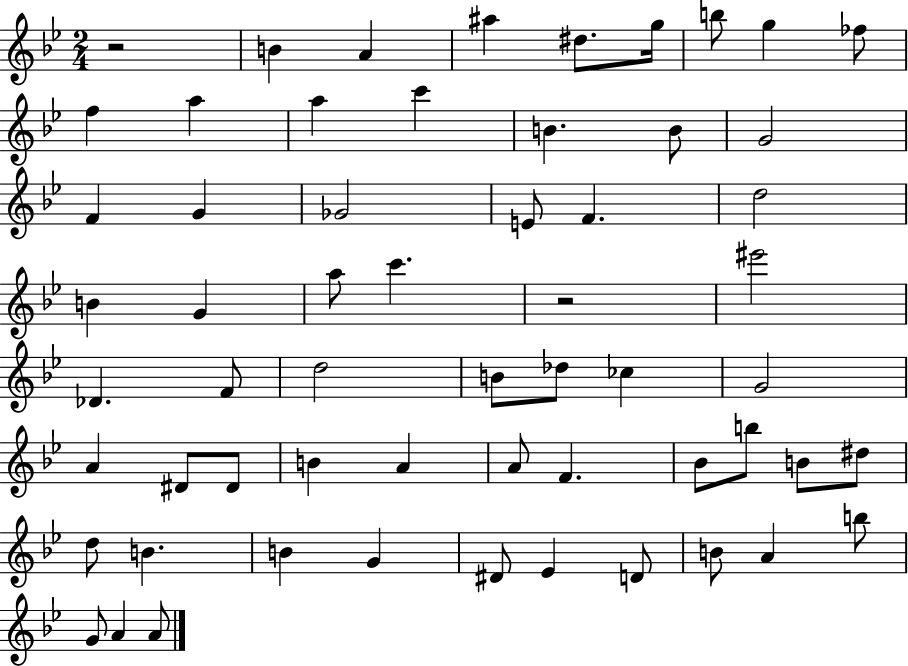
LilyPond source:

{
  \clef treble
  \numericTimeSignature
  \time 2/4
  \key bes \major
  r2 | b'4 a'4 | ais''4 dis''8. g''16 | b''8 g''4 fes''8 | \break f''4 a''4 | a''4 c'''4 | b'4. b'8 | g'2 | \break f'4 g'4 | ges'2 | e'8 f'4. | d''2 | \break b'4 g'4 | a''8 c'''4. | r2 | eis'''2 | \break des'4. f'8 | d''2 | b'8 des''8 ces''4 | g'2 | \break a'4 dis'8 dis'8 | b'4 a'4 | a'8 f'4. | bes'8 b''8 b'8 dis''8 | \break d''8 b'4. | b'4 g'4 | dis'8 ees'4 d'8 | b'8 a'4 b''8 | \break g'8 a'4 a'8 | \bar "|."
}